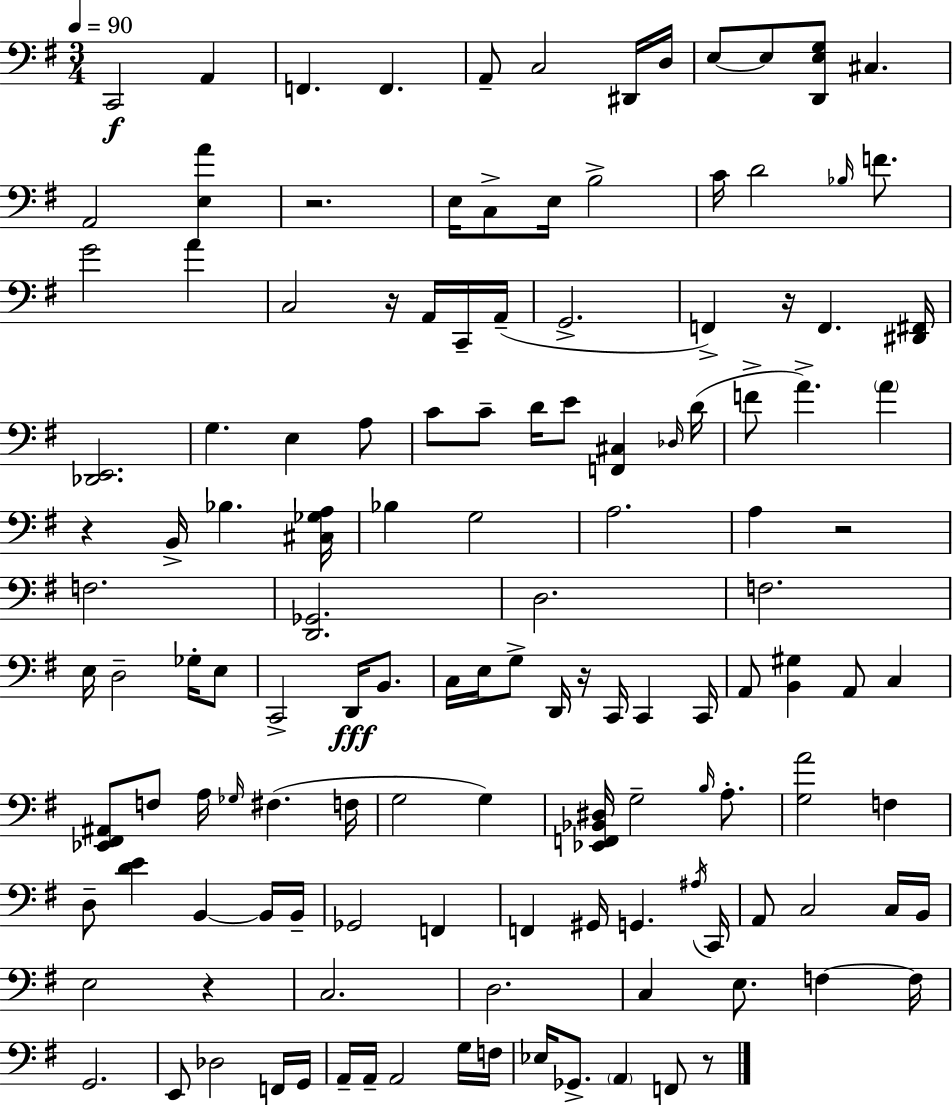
X:1
T:
M:3/4
L:1/8
Q:1/4=90
K:Em clef=bass
!f!C,,4 A,,2 | =F,,3 =F,,3 | !tenuto!A,, C,4 ^D,,/2 =D,/2 | E,- E, [D,,E,G,] ^C,3 |
A,,4 [E,A]2 | z6 | E,/2 !accent!C, E,/2 !accent!B,4 | C/2 D4 {_B,/2} =F3/2 |
G4 A2 | C,4 z/2 A,,/2 !tenuto!C,,/2 (!tenuto!A,,/2 | !accent!G,,6 | !accent!=F,,2) z/2 =F,,3 [^D,,^F,,]/2 |
[_D,,E,,]6 | G,3 E,2 A, | C !tenuto!C D/2 E [=F,,^C,]2 {_D,/2} (=D/2 | !accent!=F !accent!A3) A2 |
z2 !accent!B,,/2 _B,3 [^C,_G,A,]/2 | _B,2 G,4 | A,6 | A,2 z4 |
=F,6 | [D,,_G,,]6 | D,6 | =F,6 |
E,/2 !tenuto!D,4 ._G,/2 E, | !accent!C,,4 !fff!D,,/2 B,,3/2 | C,/2 E,/2 !accent!G, D,,/2 z/2 C,,/2 C,,2 C,,/2 | A,, [B,,^G,]2 A,, C,2 |
[_E,,F,,^A,,] =F, =A,/2 {_G,/2} (^F,3 =F,/2 | G,4 G,2) | [_E,,=F,,_B,,^D,]/2 !tenuto!G,4 {=B,/2} .A,3/2 | [G,A]4 =F,2 |
!tenuto!D, [DE]2 B,,2- B,,/2 !tenuto!B,,/2 | _G,,4 =F,,2 | =F,,2 ^G,,/2 =G,,3 {/^A,/2} C,,/2 | A,, C,4 C,/2 B,,/2 |
E,4 z2 | C,6 | D,6 | C,2 E,3/2 =F,2- =F,/2 |
G,,6 | E,, _D,4 =F,,/2 G,,/2 | !tenuto!A,,/2 !tenuto!A,,/2 A,,4 G,/2 =F,/2 | _E,/2 !accent!_G,,3/2 A,,2 =F,, z |]